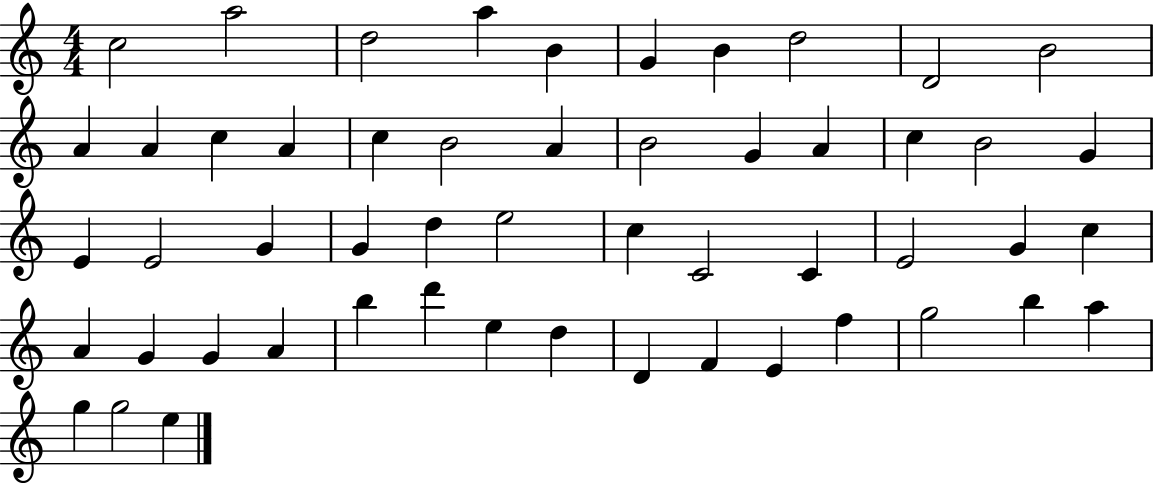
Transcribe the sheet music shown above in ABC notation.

X:1
T:
M:4/4
L:1/8
K:C
c4 a4 | d4 a2 B2 | G2 B2 d4 | D4 B4 |
A2 A2 c2 A2 | c2 B4 A2 | B4 G2 A2 | c2 B4 G2 |
E2 E4 G2 | G2 d2 e4 | c2 C4 C2 | E4 G2 c2 |
A2 G2 G2 A2 | b2 d'2 e2 d2 | D2 F2 E2 f2 | g4 b2 a2 |
g2 g4 e2 |]